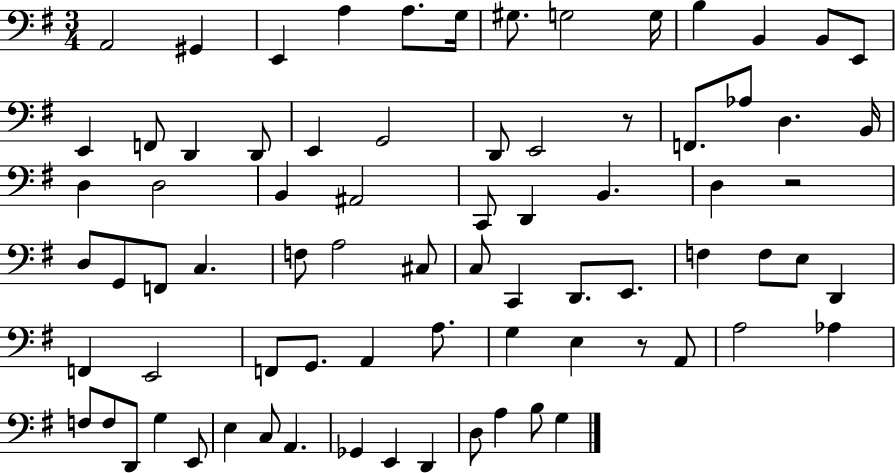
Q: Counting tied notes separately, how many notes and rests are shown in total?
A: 77